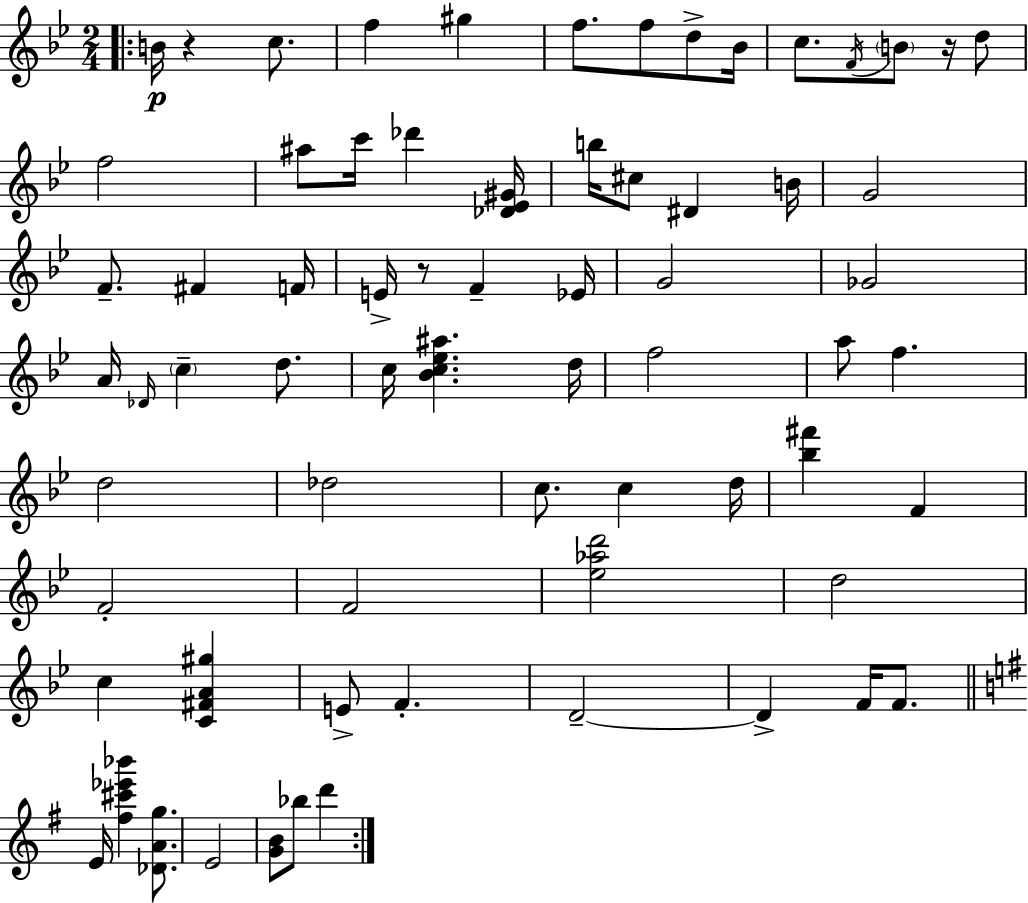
{
  \clef treble
  \numericTimeSignature
  \time 2/4
  \key g \minor
  \repeat volta 2 { \bar ".|:" b'16\p r4 c''8. | f''4 gis''4 | f''8. f''8 d''8-> bes'16 | c''8. \acciaccatura { f'16 } \parenthesize b'8 r16 d''8 | \break f''2 | ais''8 c'''16 des'''4 <des' ees' gis'>16 | b''16 cis''8 dis'4 b'16 | g'2 | \break f'8.-- fis'4 f'16 | e'16-> r8 f'4-- ees'16 | g'2 | ges'2 | \break a'16 \grace { des'16 } \parenthesize c''4-- d''8. | c''16 <bes' c'' ees'' ais''>4. d''16 | f''2 | a''8 f''4. | \break d''2 | des''2 | c''8. c''4 d''16 | <bes'' fis'''>4 f'4 | \break f'2-. | f'2 | <ees'' aes'' d'''>2 | d''2 | \break c''4 <c' fis' a' gis''>4 | e'8-> f'4.-. | d'2--~ | d'4-> f'16 f'8. | \break \bar "||" \break \key g \major e'16 <fis'' cis''' ees''' bes'''>4 <des' a' g''>8. | e'2 | <g' b'>8 bes''8 d'''4 | }
}